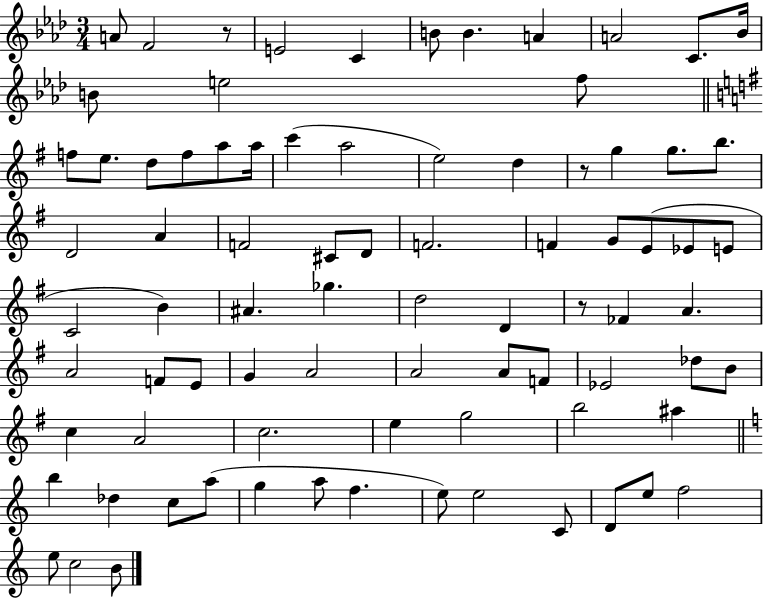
{
  \clef treble
  \numericTimeSignature
  \time 3/4
  \key aes \major
  a'8 f'2 r8 | e'2 c'4 | b'8 b'4. a'4 | a'2 c'8. bes'16 | \break b'8 e''2 f''8 | \bar "||" \break \key g \major f''8 e''8. d''8 f''8 a''8 a''16 | c'''4( a''2 | e''2) d''4 | r8 g''4 g''8. b''8. | \break d'2 a'4 | f'2 cis'8 d'8 | f'2. | f'4 g'8 e'8( ees'8 e'8 | \break c'2 b'4) | ais'4. ges''4. | d''2 d'4 | r8 fes'4 a'4. | \break a'2 f'8 e'8 | g'4 a'2 | a'2 a'8 f'8 | ees'2 des''8 b'8 | \break c''4 a'2 | c''2. | e''4 g''2 | b''2 ais''4 | \break \bar "||" \break \key c \major b''4 des''4 c''8 a''8( | g''4 a''8 f''4. | e''8) e''2 c'8 | d'8 e''8 f''2 | \break e''8 c''2 b'8 | \bar "|."
}